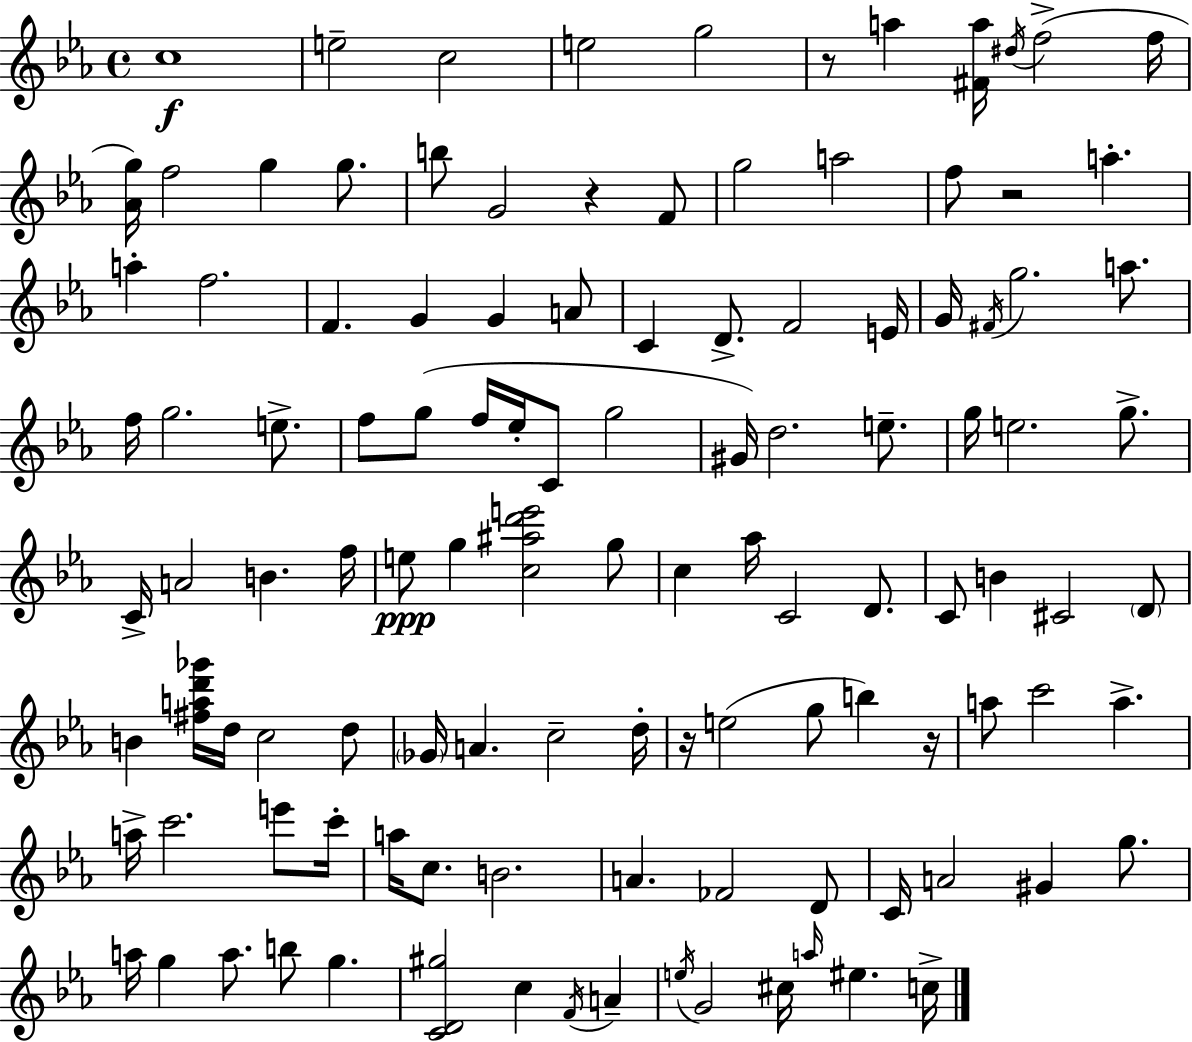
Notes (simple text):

C5/w E5/h C5/h E5/h G5/h R/e A5/q [F#4,A5]/s {D#5/s} F5/h F5/s [Ab4,G5]/s F5/h G5/q G5/e. B5/e G4/h R/q F4/e G5/h A5/h F5/e R/h A5/q. A5/q F5/h. F4/q. G4/q G4/q A4/e C4/q D4/e. F4/h E4/s G4/s {F#4/s} G5/h. A5/e. F5/s G5/h. E5/e. F5/e G5/e F5/s Eb5/s C4/e G5/h G#4/s D5/h. E5/e. G5/s E5/h. G5/e. C4/s A4/h B4/q. F5/s E5/e G5/q [C5,A#5,D6,E6]/h G5/e C5/q Ab5/s C4/h D4/e. C4/e B4/q C#4/h D4/e B4/q [F#5,A5,D6,Gb6]/s D5/s C5/h D5/e Gb4/s A4/q. C5/h D5/s R/s E5/h G5/e B5/q R/s A5/e C6/h A5/q. A5/s C6/h. E6/e C6/s A5/s C5/e. B4/h. A4/q. Fb4/h D4/e C4/s A4/h G#4/q G5/e. A5/s G5/q A5/e. B5/e G5/q. [C4,D4,G#5]/h C5/q {F4/s} A4/q {E5/s} G4/h C#5/s {A5/s} E#5/q. C5/s